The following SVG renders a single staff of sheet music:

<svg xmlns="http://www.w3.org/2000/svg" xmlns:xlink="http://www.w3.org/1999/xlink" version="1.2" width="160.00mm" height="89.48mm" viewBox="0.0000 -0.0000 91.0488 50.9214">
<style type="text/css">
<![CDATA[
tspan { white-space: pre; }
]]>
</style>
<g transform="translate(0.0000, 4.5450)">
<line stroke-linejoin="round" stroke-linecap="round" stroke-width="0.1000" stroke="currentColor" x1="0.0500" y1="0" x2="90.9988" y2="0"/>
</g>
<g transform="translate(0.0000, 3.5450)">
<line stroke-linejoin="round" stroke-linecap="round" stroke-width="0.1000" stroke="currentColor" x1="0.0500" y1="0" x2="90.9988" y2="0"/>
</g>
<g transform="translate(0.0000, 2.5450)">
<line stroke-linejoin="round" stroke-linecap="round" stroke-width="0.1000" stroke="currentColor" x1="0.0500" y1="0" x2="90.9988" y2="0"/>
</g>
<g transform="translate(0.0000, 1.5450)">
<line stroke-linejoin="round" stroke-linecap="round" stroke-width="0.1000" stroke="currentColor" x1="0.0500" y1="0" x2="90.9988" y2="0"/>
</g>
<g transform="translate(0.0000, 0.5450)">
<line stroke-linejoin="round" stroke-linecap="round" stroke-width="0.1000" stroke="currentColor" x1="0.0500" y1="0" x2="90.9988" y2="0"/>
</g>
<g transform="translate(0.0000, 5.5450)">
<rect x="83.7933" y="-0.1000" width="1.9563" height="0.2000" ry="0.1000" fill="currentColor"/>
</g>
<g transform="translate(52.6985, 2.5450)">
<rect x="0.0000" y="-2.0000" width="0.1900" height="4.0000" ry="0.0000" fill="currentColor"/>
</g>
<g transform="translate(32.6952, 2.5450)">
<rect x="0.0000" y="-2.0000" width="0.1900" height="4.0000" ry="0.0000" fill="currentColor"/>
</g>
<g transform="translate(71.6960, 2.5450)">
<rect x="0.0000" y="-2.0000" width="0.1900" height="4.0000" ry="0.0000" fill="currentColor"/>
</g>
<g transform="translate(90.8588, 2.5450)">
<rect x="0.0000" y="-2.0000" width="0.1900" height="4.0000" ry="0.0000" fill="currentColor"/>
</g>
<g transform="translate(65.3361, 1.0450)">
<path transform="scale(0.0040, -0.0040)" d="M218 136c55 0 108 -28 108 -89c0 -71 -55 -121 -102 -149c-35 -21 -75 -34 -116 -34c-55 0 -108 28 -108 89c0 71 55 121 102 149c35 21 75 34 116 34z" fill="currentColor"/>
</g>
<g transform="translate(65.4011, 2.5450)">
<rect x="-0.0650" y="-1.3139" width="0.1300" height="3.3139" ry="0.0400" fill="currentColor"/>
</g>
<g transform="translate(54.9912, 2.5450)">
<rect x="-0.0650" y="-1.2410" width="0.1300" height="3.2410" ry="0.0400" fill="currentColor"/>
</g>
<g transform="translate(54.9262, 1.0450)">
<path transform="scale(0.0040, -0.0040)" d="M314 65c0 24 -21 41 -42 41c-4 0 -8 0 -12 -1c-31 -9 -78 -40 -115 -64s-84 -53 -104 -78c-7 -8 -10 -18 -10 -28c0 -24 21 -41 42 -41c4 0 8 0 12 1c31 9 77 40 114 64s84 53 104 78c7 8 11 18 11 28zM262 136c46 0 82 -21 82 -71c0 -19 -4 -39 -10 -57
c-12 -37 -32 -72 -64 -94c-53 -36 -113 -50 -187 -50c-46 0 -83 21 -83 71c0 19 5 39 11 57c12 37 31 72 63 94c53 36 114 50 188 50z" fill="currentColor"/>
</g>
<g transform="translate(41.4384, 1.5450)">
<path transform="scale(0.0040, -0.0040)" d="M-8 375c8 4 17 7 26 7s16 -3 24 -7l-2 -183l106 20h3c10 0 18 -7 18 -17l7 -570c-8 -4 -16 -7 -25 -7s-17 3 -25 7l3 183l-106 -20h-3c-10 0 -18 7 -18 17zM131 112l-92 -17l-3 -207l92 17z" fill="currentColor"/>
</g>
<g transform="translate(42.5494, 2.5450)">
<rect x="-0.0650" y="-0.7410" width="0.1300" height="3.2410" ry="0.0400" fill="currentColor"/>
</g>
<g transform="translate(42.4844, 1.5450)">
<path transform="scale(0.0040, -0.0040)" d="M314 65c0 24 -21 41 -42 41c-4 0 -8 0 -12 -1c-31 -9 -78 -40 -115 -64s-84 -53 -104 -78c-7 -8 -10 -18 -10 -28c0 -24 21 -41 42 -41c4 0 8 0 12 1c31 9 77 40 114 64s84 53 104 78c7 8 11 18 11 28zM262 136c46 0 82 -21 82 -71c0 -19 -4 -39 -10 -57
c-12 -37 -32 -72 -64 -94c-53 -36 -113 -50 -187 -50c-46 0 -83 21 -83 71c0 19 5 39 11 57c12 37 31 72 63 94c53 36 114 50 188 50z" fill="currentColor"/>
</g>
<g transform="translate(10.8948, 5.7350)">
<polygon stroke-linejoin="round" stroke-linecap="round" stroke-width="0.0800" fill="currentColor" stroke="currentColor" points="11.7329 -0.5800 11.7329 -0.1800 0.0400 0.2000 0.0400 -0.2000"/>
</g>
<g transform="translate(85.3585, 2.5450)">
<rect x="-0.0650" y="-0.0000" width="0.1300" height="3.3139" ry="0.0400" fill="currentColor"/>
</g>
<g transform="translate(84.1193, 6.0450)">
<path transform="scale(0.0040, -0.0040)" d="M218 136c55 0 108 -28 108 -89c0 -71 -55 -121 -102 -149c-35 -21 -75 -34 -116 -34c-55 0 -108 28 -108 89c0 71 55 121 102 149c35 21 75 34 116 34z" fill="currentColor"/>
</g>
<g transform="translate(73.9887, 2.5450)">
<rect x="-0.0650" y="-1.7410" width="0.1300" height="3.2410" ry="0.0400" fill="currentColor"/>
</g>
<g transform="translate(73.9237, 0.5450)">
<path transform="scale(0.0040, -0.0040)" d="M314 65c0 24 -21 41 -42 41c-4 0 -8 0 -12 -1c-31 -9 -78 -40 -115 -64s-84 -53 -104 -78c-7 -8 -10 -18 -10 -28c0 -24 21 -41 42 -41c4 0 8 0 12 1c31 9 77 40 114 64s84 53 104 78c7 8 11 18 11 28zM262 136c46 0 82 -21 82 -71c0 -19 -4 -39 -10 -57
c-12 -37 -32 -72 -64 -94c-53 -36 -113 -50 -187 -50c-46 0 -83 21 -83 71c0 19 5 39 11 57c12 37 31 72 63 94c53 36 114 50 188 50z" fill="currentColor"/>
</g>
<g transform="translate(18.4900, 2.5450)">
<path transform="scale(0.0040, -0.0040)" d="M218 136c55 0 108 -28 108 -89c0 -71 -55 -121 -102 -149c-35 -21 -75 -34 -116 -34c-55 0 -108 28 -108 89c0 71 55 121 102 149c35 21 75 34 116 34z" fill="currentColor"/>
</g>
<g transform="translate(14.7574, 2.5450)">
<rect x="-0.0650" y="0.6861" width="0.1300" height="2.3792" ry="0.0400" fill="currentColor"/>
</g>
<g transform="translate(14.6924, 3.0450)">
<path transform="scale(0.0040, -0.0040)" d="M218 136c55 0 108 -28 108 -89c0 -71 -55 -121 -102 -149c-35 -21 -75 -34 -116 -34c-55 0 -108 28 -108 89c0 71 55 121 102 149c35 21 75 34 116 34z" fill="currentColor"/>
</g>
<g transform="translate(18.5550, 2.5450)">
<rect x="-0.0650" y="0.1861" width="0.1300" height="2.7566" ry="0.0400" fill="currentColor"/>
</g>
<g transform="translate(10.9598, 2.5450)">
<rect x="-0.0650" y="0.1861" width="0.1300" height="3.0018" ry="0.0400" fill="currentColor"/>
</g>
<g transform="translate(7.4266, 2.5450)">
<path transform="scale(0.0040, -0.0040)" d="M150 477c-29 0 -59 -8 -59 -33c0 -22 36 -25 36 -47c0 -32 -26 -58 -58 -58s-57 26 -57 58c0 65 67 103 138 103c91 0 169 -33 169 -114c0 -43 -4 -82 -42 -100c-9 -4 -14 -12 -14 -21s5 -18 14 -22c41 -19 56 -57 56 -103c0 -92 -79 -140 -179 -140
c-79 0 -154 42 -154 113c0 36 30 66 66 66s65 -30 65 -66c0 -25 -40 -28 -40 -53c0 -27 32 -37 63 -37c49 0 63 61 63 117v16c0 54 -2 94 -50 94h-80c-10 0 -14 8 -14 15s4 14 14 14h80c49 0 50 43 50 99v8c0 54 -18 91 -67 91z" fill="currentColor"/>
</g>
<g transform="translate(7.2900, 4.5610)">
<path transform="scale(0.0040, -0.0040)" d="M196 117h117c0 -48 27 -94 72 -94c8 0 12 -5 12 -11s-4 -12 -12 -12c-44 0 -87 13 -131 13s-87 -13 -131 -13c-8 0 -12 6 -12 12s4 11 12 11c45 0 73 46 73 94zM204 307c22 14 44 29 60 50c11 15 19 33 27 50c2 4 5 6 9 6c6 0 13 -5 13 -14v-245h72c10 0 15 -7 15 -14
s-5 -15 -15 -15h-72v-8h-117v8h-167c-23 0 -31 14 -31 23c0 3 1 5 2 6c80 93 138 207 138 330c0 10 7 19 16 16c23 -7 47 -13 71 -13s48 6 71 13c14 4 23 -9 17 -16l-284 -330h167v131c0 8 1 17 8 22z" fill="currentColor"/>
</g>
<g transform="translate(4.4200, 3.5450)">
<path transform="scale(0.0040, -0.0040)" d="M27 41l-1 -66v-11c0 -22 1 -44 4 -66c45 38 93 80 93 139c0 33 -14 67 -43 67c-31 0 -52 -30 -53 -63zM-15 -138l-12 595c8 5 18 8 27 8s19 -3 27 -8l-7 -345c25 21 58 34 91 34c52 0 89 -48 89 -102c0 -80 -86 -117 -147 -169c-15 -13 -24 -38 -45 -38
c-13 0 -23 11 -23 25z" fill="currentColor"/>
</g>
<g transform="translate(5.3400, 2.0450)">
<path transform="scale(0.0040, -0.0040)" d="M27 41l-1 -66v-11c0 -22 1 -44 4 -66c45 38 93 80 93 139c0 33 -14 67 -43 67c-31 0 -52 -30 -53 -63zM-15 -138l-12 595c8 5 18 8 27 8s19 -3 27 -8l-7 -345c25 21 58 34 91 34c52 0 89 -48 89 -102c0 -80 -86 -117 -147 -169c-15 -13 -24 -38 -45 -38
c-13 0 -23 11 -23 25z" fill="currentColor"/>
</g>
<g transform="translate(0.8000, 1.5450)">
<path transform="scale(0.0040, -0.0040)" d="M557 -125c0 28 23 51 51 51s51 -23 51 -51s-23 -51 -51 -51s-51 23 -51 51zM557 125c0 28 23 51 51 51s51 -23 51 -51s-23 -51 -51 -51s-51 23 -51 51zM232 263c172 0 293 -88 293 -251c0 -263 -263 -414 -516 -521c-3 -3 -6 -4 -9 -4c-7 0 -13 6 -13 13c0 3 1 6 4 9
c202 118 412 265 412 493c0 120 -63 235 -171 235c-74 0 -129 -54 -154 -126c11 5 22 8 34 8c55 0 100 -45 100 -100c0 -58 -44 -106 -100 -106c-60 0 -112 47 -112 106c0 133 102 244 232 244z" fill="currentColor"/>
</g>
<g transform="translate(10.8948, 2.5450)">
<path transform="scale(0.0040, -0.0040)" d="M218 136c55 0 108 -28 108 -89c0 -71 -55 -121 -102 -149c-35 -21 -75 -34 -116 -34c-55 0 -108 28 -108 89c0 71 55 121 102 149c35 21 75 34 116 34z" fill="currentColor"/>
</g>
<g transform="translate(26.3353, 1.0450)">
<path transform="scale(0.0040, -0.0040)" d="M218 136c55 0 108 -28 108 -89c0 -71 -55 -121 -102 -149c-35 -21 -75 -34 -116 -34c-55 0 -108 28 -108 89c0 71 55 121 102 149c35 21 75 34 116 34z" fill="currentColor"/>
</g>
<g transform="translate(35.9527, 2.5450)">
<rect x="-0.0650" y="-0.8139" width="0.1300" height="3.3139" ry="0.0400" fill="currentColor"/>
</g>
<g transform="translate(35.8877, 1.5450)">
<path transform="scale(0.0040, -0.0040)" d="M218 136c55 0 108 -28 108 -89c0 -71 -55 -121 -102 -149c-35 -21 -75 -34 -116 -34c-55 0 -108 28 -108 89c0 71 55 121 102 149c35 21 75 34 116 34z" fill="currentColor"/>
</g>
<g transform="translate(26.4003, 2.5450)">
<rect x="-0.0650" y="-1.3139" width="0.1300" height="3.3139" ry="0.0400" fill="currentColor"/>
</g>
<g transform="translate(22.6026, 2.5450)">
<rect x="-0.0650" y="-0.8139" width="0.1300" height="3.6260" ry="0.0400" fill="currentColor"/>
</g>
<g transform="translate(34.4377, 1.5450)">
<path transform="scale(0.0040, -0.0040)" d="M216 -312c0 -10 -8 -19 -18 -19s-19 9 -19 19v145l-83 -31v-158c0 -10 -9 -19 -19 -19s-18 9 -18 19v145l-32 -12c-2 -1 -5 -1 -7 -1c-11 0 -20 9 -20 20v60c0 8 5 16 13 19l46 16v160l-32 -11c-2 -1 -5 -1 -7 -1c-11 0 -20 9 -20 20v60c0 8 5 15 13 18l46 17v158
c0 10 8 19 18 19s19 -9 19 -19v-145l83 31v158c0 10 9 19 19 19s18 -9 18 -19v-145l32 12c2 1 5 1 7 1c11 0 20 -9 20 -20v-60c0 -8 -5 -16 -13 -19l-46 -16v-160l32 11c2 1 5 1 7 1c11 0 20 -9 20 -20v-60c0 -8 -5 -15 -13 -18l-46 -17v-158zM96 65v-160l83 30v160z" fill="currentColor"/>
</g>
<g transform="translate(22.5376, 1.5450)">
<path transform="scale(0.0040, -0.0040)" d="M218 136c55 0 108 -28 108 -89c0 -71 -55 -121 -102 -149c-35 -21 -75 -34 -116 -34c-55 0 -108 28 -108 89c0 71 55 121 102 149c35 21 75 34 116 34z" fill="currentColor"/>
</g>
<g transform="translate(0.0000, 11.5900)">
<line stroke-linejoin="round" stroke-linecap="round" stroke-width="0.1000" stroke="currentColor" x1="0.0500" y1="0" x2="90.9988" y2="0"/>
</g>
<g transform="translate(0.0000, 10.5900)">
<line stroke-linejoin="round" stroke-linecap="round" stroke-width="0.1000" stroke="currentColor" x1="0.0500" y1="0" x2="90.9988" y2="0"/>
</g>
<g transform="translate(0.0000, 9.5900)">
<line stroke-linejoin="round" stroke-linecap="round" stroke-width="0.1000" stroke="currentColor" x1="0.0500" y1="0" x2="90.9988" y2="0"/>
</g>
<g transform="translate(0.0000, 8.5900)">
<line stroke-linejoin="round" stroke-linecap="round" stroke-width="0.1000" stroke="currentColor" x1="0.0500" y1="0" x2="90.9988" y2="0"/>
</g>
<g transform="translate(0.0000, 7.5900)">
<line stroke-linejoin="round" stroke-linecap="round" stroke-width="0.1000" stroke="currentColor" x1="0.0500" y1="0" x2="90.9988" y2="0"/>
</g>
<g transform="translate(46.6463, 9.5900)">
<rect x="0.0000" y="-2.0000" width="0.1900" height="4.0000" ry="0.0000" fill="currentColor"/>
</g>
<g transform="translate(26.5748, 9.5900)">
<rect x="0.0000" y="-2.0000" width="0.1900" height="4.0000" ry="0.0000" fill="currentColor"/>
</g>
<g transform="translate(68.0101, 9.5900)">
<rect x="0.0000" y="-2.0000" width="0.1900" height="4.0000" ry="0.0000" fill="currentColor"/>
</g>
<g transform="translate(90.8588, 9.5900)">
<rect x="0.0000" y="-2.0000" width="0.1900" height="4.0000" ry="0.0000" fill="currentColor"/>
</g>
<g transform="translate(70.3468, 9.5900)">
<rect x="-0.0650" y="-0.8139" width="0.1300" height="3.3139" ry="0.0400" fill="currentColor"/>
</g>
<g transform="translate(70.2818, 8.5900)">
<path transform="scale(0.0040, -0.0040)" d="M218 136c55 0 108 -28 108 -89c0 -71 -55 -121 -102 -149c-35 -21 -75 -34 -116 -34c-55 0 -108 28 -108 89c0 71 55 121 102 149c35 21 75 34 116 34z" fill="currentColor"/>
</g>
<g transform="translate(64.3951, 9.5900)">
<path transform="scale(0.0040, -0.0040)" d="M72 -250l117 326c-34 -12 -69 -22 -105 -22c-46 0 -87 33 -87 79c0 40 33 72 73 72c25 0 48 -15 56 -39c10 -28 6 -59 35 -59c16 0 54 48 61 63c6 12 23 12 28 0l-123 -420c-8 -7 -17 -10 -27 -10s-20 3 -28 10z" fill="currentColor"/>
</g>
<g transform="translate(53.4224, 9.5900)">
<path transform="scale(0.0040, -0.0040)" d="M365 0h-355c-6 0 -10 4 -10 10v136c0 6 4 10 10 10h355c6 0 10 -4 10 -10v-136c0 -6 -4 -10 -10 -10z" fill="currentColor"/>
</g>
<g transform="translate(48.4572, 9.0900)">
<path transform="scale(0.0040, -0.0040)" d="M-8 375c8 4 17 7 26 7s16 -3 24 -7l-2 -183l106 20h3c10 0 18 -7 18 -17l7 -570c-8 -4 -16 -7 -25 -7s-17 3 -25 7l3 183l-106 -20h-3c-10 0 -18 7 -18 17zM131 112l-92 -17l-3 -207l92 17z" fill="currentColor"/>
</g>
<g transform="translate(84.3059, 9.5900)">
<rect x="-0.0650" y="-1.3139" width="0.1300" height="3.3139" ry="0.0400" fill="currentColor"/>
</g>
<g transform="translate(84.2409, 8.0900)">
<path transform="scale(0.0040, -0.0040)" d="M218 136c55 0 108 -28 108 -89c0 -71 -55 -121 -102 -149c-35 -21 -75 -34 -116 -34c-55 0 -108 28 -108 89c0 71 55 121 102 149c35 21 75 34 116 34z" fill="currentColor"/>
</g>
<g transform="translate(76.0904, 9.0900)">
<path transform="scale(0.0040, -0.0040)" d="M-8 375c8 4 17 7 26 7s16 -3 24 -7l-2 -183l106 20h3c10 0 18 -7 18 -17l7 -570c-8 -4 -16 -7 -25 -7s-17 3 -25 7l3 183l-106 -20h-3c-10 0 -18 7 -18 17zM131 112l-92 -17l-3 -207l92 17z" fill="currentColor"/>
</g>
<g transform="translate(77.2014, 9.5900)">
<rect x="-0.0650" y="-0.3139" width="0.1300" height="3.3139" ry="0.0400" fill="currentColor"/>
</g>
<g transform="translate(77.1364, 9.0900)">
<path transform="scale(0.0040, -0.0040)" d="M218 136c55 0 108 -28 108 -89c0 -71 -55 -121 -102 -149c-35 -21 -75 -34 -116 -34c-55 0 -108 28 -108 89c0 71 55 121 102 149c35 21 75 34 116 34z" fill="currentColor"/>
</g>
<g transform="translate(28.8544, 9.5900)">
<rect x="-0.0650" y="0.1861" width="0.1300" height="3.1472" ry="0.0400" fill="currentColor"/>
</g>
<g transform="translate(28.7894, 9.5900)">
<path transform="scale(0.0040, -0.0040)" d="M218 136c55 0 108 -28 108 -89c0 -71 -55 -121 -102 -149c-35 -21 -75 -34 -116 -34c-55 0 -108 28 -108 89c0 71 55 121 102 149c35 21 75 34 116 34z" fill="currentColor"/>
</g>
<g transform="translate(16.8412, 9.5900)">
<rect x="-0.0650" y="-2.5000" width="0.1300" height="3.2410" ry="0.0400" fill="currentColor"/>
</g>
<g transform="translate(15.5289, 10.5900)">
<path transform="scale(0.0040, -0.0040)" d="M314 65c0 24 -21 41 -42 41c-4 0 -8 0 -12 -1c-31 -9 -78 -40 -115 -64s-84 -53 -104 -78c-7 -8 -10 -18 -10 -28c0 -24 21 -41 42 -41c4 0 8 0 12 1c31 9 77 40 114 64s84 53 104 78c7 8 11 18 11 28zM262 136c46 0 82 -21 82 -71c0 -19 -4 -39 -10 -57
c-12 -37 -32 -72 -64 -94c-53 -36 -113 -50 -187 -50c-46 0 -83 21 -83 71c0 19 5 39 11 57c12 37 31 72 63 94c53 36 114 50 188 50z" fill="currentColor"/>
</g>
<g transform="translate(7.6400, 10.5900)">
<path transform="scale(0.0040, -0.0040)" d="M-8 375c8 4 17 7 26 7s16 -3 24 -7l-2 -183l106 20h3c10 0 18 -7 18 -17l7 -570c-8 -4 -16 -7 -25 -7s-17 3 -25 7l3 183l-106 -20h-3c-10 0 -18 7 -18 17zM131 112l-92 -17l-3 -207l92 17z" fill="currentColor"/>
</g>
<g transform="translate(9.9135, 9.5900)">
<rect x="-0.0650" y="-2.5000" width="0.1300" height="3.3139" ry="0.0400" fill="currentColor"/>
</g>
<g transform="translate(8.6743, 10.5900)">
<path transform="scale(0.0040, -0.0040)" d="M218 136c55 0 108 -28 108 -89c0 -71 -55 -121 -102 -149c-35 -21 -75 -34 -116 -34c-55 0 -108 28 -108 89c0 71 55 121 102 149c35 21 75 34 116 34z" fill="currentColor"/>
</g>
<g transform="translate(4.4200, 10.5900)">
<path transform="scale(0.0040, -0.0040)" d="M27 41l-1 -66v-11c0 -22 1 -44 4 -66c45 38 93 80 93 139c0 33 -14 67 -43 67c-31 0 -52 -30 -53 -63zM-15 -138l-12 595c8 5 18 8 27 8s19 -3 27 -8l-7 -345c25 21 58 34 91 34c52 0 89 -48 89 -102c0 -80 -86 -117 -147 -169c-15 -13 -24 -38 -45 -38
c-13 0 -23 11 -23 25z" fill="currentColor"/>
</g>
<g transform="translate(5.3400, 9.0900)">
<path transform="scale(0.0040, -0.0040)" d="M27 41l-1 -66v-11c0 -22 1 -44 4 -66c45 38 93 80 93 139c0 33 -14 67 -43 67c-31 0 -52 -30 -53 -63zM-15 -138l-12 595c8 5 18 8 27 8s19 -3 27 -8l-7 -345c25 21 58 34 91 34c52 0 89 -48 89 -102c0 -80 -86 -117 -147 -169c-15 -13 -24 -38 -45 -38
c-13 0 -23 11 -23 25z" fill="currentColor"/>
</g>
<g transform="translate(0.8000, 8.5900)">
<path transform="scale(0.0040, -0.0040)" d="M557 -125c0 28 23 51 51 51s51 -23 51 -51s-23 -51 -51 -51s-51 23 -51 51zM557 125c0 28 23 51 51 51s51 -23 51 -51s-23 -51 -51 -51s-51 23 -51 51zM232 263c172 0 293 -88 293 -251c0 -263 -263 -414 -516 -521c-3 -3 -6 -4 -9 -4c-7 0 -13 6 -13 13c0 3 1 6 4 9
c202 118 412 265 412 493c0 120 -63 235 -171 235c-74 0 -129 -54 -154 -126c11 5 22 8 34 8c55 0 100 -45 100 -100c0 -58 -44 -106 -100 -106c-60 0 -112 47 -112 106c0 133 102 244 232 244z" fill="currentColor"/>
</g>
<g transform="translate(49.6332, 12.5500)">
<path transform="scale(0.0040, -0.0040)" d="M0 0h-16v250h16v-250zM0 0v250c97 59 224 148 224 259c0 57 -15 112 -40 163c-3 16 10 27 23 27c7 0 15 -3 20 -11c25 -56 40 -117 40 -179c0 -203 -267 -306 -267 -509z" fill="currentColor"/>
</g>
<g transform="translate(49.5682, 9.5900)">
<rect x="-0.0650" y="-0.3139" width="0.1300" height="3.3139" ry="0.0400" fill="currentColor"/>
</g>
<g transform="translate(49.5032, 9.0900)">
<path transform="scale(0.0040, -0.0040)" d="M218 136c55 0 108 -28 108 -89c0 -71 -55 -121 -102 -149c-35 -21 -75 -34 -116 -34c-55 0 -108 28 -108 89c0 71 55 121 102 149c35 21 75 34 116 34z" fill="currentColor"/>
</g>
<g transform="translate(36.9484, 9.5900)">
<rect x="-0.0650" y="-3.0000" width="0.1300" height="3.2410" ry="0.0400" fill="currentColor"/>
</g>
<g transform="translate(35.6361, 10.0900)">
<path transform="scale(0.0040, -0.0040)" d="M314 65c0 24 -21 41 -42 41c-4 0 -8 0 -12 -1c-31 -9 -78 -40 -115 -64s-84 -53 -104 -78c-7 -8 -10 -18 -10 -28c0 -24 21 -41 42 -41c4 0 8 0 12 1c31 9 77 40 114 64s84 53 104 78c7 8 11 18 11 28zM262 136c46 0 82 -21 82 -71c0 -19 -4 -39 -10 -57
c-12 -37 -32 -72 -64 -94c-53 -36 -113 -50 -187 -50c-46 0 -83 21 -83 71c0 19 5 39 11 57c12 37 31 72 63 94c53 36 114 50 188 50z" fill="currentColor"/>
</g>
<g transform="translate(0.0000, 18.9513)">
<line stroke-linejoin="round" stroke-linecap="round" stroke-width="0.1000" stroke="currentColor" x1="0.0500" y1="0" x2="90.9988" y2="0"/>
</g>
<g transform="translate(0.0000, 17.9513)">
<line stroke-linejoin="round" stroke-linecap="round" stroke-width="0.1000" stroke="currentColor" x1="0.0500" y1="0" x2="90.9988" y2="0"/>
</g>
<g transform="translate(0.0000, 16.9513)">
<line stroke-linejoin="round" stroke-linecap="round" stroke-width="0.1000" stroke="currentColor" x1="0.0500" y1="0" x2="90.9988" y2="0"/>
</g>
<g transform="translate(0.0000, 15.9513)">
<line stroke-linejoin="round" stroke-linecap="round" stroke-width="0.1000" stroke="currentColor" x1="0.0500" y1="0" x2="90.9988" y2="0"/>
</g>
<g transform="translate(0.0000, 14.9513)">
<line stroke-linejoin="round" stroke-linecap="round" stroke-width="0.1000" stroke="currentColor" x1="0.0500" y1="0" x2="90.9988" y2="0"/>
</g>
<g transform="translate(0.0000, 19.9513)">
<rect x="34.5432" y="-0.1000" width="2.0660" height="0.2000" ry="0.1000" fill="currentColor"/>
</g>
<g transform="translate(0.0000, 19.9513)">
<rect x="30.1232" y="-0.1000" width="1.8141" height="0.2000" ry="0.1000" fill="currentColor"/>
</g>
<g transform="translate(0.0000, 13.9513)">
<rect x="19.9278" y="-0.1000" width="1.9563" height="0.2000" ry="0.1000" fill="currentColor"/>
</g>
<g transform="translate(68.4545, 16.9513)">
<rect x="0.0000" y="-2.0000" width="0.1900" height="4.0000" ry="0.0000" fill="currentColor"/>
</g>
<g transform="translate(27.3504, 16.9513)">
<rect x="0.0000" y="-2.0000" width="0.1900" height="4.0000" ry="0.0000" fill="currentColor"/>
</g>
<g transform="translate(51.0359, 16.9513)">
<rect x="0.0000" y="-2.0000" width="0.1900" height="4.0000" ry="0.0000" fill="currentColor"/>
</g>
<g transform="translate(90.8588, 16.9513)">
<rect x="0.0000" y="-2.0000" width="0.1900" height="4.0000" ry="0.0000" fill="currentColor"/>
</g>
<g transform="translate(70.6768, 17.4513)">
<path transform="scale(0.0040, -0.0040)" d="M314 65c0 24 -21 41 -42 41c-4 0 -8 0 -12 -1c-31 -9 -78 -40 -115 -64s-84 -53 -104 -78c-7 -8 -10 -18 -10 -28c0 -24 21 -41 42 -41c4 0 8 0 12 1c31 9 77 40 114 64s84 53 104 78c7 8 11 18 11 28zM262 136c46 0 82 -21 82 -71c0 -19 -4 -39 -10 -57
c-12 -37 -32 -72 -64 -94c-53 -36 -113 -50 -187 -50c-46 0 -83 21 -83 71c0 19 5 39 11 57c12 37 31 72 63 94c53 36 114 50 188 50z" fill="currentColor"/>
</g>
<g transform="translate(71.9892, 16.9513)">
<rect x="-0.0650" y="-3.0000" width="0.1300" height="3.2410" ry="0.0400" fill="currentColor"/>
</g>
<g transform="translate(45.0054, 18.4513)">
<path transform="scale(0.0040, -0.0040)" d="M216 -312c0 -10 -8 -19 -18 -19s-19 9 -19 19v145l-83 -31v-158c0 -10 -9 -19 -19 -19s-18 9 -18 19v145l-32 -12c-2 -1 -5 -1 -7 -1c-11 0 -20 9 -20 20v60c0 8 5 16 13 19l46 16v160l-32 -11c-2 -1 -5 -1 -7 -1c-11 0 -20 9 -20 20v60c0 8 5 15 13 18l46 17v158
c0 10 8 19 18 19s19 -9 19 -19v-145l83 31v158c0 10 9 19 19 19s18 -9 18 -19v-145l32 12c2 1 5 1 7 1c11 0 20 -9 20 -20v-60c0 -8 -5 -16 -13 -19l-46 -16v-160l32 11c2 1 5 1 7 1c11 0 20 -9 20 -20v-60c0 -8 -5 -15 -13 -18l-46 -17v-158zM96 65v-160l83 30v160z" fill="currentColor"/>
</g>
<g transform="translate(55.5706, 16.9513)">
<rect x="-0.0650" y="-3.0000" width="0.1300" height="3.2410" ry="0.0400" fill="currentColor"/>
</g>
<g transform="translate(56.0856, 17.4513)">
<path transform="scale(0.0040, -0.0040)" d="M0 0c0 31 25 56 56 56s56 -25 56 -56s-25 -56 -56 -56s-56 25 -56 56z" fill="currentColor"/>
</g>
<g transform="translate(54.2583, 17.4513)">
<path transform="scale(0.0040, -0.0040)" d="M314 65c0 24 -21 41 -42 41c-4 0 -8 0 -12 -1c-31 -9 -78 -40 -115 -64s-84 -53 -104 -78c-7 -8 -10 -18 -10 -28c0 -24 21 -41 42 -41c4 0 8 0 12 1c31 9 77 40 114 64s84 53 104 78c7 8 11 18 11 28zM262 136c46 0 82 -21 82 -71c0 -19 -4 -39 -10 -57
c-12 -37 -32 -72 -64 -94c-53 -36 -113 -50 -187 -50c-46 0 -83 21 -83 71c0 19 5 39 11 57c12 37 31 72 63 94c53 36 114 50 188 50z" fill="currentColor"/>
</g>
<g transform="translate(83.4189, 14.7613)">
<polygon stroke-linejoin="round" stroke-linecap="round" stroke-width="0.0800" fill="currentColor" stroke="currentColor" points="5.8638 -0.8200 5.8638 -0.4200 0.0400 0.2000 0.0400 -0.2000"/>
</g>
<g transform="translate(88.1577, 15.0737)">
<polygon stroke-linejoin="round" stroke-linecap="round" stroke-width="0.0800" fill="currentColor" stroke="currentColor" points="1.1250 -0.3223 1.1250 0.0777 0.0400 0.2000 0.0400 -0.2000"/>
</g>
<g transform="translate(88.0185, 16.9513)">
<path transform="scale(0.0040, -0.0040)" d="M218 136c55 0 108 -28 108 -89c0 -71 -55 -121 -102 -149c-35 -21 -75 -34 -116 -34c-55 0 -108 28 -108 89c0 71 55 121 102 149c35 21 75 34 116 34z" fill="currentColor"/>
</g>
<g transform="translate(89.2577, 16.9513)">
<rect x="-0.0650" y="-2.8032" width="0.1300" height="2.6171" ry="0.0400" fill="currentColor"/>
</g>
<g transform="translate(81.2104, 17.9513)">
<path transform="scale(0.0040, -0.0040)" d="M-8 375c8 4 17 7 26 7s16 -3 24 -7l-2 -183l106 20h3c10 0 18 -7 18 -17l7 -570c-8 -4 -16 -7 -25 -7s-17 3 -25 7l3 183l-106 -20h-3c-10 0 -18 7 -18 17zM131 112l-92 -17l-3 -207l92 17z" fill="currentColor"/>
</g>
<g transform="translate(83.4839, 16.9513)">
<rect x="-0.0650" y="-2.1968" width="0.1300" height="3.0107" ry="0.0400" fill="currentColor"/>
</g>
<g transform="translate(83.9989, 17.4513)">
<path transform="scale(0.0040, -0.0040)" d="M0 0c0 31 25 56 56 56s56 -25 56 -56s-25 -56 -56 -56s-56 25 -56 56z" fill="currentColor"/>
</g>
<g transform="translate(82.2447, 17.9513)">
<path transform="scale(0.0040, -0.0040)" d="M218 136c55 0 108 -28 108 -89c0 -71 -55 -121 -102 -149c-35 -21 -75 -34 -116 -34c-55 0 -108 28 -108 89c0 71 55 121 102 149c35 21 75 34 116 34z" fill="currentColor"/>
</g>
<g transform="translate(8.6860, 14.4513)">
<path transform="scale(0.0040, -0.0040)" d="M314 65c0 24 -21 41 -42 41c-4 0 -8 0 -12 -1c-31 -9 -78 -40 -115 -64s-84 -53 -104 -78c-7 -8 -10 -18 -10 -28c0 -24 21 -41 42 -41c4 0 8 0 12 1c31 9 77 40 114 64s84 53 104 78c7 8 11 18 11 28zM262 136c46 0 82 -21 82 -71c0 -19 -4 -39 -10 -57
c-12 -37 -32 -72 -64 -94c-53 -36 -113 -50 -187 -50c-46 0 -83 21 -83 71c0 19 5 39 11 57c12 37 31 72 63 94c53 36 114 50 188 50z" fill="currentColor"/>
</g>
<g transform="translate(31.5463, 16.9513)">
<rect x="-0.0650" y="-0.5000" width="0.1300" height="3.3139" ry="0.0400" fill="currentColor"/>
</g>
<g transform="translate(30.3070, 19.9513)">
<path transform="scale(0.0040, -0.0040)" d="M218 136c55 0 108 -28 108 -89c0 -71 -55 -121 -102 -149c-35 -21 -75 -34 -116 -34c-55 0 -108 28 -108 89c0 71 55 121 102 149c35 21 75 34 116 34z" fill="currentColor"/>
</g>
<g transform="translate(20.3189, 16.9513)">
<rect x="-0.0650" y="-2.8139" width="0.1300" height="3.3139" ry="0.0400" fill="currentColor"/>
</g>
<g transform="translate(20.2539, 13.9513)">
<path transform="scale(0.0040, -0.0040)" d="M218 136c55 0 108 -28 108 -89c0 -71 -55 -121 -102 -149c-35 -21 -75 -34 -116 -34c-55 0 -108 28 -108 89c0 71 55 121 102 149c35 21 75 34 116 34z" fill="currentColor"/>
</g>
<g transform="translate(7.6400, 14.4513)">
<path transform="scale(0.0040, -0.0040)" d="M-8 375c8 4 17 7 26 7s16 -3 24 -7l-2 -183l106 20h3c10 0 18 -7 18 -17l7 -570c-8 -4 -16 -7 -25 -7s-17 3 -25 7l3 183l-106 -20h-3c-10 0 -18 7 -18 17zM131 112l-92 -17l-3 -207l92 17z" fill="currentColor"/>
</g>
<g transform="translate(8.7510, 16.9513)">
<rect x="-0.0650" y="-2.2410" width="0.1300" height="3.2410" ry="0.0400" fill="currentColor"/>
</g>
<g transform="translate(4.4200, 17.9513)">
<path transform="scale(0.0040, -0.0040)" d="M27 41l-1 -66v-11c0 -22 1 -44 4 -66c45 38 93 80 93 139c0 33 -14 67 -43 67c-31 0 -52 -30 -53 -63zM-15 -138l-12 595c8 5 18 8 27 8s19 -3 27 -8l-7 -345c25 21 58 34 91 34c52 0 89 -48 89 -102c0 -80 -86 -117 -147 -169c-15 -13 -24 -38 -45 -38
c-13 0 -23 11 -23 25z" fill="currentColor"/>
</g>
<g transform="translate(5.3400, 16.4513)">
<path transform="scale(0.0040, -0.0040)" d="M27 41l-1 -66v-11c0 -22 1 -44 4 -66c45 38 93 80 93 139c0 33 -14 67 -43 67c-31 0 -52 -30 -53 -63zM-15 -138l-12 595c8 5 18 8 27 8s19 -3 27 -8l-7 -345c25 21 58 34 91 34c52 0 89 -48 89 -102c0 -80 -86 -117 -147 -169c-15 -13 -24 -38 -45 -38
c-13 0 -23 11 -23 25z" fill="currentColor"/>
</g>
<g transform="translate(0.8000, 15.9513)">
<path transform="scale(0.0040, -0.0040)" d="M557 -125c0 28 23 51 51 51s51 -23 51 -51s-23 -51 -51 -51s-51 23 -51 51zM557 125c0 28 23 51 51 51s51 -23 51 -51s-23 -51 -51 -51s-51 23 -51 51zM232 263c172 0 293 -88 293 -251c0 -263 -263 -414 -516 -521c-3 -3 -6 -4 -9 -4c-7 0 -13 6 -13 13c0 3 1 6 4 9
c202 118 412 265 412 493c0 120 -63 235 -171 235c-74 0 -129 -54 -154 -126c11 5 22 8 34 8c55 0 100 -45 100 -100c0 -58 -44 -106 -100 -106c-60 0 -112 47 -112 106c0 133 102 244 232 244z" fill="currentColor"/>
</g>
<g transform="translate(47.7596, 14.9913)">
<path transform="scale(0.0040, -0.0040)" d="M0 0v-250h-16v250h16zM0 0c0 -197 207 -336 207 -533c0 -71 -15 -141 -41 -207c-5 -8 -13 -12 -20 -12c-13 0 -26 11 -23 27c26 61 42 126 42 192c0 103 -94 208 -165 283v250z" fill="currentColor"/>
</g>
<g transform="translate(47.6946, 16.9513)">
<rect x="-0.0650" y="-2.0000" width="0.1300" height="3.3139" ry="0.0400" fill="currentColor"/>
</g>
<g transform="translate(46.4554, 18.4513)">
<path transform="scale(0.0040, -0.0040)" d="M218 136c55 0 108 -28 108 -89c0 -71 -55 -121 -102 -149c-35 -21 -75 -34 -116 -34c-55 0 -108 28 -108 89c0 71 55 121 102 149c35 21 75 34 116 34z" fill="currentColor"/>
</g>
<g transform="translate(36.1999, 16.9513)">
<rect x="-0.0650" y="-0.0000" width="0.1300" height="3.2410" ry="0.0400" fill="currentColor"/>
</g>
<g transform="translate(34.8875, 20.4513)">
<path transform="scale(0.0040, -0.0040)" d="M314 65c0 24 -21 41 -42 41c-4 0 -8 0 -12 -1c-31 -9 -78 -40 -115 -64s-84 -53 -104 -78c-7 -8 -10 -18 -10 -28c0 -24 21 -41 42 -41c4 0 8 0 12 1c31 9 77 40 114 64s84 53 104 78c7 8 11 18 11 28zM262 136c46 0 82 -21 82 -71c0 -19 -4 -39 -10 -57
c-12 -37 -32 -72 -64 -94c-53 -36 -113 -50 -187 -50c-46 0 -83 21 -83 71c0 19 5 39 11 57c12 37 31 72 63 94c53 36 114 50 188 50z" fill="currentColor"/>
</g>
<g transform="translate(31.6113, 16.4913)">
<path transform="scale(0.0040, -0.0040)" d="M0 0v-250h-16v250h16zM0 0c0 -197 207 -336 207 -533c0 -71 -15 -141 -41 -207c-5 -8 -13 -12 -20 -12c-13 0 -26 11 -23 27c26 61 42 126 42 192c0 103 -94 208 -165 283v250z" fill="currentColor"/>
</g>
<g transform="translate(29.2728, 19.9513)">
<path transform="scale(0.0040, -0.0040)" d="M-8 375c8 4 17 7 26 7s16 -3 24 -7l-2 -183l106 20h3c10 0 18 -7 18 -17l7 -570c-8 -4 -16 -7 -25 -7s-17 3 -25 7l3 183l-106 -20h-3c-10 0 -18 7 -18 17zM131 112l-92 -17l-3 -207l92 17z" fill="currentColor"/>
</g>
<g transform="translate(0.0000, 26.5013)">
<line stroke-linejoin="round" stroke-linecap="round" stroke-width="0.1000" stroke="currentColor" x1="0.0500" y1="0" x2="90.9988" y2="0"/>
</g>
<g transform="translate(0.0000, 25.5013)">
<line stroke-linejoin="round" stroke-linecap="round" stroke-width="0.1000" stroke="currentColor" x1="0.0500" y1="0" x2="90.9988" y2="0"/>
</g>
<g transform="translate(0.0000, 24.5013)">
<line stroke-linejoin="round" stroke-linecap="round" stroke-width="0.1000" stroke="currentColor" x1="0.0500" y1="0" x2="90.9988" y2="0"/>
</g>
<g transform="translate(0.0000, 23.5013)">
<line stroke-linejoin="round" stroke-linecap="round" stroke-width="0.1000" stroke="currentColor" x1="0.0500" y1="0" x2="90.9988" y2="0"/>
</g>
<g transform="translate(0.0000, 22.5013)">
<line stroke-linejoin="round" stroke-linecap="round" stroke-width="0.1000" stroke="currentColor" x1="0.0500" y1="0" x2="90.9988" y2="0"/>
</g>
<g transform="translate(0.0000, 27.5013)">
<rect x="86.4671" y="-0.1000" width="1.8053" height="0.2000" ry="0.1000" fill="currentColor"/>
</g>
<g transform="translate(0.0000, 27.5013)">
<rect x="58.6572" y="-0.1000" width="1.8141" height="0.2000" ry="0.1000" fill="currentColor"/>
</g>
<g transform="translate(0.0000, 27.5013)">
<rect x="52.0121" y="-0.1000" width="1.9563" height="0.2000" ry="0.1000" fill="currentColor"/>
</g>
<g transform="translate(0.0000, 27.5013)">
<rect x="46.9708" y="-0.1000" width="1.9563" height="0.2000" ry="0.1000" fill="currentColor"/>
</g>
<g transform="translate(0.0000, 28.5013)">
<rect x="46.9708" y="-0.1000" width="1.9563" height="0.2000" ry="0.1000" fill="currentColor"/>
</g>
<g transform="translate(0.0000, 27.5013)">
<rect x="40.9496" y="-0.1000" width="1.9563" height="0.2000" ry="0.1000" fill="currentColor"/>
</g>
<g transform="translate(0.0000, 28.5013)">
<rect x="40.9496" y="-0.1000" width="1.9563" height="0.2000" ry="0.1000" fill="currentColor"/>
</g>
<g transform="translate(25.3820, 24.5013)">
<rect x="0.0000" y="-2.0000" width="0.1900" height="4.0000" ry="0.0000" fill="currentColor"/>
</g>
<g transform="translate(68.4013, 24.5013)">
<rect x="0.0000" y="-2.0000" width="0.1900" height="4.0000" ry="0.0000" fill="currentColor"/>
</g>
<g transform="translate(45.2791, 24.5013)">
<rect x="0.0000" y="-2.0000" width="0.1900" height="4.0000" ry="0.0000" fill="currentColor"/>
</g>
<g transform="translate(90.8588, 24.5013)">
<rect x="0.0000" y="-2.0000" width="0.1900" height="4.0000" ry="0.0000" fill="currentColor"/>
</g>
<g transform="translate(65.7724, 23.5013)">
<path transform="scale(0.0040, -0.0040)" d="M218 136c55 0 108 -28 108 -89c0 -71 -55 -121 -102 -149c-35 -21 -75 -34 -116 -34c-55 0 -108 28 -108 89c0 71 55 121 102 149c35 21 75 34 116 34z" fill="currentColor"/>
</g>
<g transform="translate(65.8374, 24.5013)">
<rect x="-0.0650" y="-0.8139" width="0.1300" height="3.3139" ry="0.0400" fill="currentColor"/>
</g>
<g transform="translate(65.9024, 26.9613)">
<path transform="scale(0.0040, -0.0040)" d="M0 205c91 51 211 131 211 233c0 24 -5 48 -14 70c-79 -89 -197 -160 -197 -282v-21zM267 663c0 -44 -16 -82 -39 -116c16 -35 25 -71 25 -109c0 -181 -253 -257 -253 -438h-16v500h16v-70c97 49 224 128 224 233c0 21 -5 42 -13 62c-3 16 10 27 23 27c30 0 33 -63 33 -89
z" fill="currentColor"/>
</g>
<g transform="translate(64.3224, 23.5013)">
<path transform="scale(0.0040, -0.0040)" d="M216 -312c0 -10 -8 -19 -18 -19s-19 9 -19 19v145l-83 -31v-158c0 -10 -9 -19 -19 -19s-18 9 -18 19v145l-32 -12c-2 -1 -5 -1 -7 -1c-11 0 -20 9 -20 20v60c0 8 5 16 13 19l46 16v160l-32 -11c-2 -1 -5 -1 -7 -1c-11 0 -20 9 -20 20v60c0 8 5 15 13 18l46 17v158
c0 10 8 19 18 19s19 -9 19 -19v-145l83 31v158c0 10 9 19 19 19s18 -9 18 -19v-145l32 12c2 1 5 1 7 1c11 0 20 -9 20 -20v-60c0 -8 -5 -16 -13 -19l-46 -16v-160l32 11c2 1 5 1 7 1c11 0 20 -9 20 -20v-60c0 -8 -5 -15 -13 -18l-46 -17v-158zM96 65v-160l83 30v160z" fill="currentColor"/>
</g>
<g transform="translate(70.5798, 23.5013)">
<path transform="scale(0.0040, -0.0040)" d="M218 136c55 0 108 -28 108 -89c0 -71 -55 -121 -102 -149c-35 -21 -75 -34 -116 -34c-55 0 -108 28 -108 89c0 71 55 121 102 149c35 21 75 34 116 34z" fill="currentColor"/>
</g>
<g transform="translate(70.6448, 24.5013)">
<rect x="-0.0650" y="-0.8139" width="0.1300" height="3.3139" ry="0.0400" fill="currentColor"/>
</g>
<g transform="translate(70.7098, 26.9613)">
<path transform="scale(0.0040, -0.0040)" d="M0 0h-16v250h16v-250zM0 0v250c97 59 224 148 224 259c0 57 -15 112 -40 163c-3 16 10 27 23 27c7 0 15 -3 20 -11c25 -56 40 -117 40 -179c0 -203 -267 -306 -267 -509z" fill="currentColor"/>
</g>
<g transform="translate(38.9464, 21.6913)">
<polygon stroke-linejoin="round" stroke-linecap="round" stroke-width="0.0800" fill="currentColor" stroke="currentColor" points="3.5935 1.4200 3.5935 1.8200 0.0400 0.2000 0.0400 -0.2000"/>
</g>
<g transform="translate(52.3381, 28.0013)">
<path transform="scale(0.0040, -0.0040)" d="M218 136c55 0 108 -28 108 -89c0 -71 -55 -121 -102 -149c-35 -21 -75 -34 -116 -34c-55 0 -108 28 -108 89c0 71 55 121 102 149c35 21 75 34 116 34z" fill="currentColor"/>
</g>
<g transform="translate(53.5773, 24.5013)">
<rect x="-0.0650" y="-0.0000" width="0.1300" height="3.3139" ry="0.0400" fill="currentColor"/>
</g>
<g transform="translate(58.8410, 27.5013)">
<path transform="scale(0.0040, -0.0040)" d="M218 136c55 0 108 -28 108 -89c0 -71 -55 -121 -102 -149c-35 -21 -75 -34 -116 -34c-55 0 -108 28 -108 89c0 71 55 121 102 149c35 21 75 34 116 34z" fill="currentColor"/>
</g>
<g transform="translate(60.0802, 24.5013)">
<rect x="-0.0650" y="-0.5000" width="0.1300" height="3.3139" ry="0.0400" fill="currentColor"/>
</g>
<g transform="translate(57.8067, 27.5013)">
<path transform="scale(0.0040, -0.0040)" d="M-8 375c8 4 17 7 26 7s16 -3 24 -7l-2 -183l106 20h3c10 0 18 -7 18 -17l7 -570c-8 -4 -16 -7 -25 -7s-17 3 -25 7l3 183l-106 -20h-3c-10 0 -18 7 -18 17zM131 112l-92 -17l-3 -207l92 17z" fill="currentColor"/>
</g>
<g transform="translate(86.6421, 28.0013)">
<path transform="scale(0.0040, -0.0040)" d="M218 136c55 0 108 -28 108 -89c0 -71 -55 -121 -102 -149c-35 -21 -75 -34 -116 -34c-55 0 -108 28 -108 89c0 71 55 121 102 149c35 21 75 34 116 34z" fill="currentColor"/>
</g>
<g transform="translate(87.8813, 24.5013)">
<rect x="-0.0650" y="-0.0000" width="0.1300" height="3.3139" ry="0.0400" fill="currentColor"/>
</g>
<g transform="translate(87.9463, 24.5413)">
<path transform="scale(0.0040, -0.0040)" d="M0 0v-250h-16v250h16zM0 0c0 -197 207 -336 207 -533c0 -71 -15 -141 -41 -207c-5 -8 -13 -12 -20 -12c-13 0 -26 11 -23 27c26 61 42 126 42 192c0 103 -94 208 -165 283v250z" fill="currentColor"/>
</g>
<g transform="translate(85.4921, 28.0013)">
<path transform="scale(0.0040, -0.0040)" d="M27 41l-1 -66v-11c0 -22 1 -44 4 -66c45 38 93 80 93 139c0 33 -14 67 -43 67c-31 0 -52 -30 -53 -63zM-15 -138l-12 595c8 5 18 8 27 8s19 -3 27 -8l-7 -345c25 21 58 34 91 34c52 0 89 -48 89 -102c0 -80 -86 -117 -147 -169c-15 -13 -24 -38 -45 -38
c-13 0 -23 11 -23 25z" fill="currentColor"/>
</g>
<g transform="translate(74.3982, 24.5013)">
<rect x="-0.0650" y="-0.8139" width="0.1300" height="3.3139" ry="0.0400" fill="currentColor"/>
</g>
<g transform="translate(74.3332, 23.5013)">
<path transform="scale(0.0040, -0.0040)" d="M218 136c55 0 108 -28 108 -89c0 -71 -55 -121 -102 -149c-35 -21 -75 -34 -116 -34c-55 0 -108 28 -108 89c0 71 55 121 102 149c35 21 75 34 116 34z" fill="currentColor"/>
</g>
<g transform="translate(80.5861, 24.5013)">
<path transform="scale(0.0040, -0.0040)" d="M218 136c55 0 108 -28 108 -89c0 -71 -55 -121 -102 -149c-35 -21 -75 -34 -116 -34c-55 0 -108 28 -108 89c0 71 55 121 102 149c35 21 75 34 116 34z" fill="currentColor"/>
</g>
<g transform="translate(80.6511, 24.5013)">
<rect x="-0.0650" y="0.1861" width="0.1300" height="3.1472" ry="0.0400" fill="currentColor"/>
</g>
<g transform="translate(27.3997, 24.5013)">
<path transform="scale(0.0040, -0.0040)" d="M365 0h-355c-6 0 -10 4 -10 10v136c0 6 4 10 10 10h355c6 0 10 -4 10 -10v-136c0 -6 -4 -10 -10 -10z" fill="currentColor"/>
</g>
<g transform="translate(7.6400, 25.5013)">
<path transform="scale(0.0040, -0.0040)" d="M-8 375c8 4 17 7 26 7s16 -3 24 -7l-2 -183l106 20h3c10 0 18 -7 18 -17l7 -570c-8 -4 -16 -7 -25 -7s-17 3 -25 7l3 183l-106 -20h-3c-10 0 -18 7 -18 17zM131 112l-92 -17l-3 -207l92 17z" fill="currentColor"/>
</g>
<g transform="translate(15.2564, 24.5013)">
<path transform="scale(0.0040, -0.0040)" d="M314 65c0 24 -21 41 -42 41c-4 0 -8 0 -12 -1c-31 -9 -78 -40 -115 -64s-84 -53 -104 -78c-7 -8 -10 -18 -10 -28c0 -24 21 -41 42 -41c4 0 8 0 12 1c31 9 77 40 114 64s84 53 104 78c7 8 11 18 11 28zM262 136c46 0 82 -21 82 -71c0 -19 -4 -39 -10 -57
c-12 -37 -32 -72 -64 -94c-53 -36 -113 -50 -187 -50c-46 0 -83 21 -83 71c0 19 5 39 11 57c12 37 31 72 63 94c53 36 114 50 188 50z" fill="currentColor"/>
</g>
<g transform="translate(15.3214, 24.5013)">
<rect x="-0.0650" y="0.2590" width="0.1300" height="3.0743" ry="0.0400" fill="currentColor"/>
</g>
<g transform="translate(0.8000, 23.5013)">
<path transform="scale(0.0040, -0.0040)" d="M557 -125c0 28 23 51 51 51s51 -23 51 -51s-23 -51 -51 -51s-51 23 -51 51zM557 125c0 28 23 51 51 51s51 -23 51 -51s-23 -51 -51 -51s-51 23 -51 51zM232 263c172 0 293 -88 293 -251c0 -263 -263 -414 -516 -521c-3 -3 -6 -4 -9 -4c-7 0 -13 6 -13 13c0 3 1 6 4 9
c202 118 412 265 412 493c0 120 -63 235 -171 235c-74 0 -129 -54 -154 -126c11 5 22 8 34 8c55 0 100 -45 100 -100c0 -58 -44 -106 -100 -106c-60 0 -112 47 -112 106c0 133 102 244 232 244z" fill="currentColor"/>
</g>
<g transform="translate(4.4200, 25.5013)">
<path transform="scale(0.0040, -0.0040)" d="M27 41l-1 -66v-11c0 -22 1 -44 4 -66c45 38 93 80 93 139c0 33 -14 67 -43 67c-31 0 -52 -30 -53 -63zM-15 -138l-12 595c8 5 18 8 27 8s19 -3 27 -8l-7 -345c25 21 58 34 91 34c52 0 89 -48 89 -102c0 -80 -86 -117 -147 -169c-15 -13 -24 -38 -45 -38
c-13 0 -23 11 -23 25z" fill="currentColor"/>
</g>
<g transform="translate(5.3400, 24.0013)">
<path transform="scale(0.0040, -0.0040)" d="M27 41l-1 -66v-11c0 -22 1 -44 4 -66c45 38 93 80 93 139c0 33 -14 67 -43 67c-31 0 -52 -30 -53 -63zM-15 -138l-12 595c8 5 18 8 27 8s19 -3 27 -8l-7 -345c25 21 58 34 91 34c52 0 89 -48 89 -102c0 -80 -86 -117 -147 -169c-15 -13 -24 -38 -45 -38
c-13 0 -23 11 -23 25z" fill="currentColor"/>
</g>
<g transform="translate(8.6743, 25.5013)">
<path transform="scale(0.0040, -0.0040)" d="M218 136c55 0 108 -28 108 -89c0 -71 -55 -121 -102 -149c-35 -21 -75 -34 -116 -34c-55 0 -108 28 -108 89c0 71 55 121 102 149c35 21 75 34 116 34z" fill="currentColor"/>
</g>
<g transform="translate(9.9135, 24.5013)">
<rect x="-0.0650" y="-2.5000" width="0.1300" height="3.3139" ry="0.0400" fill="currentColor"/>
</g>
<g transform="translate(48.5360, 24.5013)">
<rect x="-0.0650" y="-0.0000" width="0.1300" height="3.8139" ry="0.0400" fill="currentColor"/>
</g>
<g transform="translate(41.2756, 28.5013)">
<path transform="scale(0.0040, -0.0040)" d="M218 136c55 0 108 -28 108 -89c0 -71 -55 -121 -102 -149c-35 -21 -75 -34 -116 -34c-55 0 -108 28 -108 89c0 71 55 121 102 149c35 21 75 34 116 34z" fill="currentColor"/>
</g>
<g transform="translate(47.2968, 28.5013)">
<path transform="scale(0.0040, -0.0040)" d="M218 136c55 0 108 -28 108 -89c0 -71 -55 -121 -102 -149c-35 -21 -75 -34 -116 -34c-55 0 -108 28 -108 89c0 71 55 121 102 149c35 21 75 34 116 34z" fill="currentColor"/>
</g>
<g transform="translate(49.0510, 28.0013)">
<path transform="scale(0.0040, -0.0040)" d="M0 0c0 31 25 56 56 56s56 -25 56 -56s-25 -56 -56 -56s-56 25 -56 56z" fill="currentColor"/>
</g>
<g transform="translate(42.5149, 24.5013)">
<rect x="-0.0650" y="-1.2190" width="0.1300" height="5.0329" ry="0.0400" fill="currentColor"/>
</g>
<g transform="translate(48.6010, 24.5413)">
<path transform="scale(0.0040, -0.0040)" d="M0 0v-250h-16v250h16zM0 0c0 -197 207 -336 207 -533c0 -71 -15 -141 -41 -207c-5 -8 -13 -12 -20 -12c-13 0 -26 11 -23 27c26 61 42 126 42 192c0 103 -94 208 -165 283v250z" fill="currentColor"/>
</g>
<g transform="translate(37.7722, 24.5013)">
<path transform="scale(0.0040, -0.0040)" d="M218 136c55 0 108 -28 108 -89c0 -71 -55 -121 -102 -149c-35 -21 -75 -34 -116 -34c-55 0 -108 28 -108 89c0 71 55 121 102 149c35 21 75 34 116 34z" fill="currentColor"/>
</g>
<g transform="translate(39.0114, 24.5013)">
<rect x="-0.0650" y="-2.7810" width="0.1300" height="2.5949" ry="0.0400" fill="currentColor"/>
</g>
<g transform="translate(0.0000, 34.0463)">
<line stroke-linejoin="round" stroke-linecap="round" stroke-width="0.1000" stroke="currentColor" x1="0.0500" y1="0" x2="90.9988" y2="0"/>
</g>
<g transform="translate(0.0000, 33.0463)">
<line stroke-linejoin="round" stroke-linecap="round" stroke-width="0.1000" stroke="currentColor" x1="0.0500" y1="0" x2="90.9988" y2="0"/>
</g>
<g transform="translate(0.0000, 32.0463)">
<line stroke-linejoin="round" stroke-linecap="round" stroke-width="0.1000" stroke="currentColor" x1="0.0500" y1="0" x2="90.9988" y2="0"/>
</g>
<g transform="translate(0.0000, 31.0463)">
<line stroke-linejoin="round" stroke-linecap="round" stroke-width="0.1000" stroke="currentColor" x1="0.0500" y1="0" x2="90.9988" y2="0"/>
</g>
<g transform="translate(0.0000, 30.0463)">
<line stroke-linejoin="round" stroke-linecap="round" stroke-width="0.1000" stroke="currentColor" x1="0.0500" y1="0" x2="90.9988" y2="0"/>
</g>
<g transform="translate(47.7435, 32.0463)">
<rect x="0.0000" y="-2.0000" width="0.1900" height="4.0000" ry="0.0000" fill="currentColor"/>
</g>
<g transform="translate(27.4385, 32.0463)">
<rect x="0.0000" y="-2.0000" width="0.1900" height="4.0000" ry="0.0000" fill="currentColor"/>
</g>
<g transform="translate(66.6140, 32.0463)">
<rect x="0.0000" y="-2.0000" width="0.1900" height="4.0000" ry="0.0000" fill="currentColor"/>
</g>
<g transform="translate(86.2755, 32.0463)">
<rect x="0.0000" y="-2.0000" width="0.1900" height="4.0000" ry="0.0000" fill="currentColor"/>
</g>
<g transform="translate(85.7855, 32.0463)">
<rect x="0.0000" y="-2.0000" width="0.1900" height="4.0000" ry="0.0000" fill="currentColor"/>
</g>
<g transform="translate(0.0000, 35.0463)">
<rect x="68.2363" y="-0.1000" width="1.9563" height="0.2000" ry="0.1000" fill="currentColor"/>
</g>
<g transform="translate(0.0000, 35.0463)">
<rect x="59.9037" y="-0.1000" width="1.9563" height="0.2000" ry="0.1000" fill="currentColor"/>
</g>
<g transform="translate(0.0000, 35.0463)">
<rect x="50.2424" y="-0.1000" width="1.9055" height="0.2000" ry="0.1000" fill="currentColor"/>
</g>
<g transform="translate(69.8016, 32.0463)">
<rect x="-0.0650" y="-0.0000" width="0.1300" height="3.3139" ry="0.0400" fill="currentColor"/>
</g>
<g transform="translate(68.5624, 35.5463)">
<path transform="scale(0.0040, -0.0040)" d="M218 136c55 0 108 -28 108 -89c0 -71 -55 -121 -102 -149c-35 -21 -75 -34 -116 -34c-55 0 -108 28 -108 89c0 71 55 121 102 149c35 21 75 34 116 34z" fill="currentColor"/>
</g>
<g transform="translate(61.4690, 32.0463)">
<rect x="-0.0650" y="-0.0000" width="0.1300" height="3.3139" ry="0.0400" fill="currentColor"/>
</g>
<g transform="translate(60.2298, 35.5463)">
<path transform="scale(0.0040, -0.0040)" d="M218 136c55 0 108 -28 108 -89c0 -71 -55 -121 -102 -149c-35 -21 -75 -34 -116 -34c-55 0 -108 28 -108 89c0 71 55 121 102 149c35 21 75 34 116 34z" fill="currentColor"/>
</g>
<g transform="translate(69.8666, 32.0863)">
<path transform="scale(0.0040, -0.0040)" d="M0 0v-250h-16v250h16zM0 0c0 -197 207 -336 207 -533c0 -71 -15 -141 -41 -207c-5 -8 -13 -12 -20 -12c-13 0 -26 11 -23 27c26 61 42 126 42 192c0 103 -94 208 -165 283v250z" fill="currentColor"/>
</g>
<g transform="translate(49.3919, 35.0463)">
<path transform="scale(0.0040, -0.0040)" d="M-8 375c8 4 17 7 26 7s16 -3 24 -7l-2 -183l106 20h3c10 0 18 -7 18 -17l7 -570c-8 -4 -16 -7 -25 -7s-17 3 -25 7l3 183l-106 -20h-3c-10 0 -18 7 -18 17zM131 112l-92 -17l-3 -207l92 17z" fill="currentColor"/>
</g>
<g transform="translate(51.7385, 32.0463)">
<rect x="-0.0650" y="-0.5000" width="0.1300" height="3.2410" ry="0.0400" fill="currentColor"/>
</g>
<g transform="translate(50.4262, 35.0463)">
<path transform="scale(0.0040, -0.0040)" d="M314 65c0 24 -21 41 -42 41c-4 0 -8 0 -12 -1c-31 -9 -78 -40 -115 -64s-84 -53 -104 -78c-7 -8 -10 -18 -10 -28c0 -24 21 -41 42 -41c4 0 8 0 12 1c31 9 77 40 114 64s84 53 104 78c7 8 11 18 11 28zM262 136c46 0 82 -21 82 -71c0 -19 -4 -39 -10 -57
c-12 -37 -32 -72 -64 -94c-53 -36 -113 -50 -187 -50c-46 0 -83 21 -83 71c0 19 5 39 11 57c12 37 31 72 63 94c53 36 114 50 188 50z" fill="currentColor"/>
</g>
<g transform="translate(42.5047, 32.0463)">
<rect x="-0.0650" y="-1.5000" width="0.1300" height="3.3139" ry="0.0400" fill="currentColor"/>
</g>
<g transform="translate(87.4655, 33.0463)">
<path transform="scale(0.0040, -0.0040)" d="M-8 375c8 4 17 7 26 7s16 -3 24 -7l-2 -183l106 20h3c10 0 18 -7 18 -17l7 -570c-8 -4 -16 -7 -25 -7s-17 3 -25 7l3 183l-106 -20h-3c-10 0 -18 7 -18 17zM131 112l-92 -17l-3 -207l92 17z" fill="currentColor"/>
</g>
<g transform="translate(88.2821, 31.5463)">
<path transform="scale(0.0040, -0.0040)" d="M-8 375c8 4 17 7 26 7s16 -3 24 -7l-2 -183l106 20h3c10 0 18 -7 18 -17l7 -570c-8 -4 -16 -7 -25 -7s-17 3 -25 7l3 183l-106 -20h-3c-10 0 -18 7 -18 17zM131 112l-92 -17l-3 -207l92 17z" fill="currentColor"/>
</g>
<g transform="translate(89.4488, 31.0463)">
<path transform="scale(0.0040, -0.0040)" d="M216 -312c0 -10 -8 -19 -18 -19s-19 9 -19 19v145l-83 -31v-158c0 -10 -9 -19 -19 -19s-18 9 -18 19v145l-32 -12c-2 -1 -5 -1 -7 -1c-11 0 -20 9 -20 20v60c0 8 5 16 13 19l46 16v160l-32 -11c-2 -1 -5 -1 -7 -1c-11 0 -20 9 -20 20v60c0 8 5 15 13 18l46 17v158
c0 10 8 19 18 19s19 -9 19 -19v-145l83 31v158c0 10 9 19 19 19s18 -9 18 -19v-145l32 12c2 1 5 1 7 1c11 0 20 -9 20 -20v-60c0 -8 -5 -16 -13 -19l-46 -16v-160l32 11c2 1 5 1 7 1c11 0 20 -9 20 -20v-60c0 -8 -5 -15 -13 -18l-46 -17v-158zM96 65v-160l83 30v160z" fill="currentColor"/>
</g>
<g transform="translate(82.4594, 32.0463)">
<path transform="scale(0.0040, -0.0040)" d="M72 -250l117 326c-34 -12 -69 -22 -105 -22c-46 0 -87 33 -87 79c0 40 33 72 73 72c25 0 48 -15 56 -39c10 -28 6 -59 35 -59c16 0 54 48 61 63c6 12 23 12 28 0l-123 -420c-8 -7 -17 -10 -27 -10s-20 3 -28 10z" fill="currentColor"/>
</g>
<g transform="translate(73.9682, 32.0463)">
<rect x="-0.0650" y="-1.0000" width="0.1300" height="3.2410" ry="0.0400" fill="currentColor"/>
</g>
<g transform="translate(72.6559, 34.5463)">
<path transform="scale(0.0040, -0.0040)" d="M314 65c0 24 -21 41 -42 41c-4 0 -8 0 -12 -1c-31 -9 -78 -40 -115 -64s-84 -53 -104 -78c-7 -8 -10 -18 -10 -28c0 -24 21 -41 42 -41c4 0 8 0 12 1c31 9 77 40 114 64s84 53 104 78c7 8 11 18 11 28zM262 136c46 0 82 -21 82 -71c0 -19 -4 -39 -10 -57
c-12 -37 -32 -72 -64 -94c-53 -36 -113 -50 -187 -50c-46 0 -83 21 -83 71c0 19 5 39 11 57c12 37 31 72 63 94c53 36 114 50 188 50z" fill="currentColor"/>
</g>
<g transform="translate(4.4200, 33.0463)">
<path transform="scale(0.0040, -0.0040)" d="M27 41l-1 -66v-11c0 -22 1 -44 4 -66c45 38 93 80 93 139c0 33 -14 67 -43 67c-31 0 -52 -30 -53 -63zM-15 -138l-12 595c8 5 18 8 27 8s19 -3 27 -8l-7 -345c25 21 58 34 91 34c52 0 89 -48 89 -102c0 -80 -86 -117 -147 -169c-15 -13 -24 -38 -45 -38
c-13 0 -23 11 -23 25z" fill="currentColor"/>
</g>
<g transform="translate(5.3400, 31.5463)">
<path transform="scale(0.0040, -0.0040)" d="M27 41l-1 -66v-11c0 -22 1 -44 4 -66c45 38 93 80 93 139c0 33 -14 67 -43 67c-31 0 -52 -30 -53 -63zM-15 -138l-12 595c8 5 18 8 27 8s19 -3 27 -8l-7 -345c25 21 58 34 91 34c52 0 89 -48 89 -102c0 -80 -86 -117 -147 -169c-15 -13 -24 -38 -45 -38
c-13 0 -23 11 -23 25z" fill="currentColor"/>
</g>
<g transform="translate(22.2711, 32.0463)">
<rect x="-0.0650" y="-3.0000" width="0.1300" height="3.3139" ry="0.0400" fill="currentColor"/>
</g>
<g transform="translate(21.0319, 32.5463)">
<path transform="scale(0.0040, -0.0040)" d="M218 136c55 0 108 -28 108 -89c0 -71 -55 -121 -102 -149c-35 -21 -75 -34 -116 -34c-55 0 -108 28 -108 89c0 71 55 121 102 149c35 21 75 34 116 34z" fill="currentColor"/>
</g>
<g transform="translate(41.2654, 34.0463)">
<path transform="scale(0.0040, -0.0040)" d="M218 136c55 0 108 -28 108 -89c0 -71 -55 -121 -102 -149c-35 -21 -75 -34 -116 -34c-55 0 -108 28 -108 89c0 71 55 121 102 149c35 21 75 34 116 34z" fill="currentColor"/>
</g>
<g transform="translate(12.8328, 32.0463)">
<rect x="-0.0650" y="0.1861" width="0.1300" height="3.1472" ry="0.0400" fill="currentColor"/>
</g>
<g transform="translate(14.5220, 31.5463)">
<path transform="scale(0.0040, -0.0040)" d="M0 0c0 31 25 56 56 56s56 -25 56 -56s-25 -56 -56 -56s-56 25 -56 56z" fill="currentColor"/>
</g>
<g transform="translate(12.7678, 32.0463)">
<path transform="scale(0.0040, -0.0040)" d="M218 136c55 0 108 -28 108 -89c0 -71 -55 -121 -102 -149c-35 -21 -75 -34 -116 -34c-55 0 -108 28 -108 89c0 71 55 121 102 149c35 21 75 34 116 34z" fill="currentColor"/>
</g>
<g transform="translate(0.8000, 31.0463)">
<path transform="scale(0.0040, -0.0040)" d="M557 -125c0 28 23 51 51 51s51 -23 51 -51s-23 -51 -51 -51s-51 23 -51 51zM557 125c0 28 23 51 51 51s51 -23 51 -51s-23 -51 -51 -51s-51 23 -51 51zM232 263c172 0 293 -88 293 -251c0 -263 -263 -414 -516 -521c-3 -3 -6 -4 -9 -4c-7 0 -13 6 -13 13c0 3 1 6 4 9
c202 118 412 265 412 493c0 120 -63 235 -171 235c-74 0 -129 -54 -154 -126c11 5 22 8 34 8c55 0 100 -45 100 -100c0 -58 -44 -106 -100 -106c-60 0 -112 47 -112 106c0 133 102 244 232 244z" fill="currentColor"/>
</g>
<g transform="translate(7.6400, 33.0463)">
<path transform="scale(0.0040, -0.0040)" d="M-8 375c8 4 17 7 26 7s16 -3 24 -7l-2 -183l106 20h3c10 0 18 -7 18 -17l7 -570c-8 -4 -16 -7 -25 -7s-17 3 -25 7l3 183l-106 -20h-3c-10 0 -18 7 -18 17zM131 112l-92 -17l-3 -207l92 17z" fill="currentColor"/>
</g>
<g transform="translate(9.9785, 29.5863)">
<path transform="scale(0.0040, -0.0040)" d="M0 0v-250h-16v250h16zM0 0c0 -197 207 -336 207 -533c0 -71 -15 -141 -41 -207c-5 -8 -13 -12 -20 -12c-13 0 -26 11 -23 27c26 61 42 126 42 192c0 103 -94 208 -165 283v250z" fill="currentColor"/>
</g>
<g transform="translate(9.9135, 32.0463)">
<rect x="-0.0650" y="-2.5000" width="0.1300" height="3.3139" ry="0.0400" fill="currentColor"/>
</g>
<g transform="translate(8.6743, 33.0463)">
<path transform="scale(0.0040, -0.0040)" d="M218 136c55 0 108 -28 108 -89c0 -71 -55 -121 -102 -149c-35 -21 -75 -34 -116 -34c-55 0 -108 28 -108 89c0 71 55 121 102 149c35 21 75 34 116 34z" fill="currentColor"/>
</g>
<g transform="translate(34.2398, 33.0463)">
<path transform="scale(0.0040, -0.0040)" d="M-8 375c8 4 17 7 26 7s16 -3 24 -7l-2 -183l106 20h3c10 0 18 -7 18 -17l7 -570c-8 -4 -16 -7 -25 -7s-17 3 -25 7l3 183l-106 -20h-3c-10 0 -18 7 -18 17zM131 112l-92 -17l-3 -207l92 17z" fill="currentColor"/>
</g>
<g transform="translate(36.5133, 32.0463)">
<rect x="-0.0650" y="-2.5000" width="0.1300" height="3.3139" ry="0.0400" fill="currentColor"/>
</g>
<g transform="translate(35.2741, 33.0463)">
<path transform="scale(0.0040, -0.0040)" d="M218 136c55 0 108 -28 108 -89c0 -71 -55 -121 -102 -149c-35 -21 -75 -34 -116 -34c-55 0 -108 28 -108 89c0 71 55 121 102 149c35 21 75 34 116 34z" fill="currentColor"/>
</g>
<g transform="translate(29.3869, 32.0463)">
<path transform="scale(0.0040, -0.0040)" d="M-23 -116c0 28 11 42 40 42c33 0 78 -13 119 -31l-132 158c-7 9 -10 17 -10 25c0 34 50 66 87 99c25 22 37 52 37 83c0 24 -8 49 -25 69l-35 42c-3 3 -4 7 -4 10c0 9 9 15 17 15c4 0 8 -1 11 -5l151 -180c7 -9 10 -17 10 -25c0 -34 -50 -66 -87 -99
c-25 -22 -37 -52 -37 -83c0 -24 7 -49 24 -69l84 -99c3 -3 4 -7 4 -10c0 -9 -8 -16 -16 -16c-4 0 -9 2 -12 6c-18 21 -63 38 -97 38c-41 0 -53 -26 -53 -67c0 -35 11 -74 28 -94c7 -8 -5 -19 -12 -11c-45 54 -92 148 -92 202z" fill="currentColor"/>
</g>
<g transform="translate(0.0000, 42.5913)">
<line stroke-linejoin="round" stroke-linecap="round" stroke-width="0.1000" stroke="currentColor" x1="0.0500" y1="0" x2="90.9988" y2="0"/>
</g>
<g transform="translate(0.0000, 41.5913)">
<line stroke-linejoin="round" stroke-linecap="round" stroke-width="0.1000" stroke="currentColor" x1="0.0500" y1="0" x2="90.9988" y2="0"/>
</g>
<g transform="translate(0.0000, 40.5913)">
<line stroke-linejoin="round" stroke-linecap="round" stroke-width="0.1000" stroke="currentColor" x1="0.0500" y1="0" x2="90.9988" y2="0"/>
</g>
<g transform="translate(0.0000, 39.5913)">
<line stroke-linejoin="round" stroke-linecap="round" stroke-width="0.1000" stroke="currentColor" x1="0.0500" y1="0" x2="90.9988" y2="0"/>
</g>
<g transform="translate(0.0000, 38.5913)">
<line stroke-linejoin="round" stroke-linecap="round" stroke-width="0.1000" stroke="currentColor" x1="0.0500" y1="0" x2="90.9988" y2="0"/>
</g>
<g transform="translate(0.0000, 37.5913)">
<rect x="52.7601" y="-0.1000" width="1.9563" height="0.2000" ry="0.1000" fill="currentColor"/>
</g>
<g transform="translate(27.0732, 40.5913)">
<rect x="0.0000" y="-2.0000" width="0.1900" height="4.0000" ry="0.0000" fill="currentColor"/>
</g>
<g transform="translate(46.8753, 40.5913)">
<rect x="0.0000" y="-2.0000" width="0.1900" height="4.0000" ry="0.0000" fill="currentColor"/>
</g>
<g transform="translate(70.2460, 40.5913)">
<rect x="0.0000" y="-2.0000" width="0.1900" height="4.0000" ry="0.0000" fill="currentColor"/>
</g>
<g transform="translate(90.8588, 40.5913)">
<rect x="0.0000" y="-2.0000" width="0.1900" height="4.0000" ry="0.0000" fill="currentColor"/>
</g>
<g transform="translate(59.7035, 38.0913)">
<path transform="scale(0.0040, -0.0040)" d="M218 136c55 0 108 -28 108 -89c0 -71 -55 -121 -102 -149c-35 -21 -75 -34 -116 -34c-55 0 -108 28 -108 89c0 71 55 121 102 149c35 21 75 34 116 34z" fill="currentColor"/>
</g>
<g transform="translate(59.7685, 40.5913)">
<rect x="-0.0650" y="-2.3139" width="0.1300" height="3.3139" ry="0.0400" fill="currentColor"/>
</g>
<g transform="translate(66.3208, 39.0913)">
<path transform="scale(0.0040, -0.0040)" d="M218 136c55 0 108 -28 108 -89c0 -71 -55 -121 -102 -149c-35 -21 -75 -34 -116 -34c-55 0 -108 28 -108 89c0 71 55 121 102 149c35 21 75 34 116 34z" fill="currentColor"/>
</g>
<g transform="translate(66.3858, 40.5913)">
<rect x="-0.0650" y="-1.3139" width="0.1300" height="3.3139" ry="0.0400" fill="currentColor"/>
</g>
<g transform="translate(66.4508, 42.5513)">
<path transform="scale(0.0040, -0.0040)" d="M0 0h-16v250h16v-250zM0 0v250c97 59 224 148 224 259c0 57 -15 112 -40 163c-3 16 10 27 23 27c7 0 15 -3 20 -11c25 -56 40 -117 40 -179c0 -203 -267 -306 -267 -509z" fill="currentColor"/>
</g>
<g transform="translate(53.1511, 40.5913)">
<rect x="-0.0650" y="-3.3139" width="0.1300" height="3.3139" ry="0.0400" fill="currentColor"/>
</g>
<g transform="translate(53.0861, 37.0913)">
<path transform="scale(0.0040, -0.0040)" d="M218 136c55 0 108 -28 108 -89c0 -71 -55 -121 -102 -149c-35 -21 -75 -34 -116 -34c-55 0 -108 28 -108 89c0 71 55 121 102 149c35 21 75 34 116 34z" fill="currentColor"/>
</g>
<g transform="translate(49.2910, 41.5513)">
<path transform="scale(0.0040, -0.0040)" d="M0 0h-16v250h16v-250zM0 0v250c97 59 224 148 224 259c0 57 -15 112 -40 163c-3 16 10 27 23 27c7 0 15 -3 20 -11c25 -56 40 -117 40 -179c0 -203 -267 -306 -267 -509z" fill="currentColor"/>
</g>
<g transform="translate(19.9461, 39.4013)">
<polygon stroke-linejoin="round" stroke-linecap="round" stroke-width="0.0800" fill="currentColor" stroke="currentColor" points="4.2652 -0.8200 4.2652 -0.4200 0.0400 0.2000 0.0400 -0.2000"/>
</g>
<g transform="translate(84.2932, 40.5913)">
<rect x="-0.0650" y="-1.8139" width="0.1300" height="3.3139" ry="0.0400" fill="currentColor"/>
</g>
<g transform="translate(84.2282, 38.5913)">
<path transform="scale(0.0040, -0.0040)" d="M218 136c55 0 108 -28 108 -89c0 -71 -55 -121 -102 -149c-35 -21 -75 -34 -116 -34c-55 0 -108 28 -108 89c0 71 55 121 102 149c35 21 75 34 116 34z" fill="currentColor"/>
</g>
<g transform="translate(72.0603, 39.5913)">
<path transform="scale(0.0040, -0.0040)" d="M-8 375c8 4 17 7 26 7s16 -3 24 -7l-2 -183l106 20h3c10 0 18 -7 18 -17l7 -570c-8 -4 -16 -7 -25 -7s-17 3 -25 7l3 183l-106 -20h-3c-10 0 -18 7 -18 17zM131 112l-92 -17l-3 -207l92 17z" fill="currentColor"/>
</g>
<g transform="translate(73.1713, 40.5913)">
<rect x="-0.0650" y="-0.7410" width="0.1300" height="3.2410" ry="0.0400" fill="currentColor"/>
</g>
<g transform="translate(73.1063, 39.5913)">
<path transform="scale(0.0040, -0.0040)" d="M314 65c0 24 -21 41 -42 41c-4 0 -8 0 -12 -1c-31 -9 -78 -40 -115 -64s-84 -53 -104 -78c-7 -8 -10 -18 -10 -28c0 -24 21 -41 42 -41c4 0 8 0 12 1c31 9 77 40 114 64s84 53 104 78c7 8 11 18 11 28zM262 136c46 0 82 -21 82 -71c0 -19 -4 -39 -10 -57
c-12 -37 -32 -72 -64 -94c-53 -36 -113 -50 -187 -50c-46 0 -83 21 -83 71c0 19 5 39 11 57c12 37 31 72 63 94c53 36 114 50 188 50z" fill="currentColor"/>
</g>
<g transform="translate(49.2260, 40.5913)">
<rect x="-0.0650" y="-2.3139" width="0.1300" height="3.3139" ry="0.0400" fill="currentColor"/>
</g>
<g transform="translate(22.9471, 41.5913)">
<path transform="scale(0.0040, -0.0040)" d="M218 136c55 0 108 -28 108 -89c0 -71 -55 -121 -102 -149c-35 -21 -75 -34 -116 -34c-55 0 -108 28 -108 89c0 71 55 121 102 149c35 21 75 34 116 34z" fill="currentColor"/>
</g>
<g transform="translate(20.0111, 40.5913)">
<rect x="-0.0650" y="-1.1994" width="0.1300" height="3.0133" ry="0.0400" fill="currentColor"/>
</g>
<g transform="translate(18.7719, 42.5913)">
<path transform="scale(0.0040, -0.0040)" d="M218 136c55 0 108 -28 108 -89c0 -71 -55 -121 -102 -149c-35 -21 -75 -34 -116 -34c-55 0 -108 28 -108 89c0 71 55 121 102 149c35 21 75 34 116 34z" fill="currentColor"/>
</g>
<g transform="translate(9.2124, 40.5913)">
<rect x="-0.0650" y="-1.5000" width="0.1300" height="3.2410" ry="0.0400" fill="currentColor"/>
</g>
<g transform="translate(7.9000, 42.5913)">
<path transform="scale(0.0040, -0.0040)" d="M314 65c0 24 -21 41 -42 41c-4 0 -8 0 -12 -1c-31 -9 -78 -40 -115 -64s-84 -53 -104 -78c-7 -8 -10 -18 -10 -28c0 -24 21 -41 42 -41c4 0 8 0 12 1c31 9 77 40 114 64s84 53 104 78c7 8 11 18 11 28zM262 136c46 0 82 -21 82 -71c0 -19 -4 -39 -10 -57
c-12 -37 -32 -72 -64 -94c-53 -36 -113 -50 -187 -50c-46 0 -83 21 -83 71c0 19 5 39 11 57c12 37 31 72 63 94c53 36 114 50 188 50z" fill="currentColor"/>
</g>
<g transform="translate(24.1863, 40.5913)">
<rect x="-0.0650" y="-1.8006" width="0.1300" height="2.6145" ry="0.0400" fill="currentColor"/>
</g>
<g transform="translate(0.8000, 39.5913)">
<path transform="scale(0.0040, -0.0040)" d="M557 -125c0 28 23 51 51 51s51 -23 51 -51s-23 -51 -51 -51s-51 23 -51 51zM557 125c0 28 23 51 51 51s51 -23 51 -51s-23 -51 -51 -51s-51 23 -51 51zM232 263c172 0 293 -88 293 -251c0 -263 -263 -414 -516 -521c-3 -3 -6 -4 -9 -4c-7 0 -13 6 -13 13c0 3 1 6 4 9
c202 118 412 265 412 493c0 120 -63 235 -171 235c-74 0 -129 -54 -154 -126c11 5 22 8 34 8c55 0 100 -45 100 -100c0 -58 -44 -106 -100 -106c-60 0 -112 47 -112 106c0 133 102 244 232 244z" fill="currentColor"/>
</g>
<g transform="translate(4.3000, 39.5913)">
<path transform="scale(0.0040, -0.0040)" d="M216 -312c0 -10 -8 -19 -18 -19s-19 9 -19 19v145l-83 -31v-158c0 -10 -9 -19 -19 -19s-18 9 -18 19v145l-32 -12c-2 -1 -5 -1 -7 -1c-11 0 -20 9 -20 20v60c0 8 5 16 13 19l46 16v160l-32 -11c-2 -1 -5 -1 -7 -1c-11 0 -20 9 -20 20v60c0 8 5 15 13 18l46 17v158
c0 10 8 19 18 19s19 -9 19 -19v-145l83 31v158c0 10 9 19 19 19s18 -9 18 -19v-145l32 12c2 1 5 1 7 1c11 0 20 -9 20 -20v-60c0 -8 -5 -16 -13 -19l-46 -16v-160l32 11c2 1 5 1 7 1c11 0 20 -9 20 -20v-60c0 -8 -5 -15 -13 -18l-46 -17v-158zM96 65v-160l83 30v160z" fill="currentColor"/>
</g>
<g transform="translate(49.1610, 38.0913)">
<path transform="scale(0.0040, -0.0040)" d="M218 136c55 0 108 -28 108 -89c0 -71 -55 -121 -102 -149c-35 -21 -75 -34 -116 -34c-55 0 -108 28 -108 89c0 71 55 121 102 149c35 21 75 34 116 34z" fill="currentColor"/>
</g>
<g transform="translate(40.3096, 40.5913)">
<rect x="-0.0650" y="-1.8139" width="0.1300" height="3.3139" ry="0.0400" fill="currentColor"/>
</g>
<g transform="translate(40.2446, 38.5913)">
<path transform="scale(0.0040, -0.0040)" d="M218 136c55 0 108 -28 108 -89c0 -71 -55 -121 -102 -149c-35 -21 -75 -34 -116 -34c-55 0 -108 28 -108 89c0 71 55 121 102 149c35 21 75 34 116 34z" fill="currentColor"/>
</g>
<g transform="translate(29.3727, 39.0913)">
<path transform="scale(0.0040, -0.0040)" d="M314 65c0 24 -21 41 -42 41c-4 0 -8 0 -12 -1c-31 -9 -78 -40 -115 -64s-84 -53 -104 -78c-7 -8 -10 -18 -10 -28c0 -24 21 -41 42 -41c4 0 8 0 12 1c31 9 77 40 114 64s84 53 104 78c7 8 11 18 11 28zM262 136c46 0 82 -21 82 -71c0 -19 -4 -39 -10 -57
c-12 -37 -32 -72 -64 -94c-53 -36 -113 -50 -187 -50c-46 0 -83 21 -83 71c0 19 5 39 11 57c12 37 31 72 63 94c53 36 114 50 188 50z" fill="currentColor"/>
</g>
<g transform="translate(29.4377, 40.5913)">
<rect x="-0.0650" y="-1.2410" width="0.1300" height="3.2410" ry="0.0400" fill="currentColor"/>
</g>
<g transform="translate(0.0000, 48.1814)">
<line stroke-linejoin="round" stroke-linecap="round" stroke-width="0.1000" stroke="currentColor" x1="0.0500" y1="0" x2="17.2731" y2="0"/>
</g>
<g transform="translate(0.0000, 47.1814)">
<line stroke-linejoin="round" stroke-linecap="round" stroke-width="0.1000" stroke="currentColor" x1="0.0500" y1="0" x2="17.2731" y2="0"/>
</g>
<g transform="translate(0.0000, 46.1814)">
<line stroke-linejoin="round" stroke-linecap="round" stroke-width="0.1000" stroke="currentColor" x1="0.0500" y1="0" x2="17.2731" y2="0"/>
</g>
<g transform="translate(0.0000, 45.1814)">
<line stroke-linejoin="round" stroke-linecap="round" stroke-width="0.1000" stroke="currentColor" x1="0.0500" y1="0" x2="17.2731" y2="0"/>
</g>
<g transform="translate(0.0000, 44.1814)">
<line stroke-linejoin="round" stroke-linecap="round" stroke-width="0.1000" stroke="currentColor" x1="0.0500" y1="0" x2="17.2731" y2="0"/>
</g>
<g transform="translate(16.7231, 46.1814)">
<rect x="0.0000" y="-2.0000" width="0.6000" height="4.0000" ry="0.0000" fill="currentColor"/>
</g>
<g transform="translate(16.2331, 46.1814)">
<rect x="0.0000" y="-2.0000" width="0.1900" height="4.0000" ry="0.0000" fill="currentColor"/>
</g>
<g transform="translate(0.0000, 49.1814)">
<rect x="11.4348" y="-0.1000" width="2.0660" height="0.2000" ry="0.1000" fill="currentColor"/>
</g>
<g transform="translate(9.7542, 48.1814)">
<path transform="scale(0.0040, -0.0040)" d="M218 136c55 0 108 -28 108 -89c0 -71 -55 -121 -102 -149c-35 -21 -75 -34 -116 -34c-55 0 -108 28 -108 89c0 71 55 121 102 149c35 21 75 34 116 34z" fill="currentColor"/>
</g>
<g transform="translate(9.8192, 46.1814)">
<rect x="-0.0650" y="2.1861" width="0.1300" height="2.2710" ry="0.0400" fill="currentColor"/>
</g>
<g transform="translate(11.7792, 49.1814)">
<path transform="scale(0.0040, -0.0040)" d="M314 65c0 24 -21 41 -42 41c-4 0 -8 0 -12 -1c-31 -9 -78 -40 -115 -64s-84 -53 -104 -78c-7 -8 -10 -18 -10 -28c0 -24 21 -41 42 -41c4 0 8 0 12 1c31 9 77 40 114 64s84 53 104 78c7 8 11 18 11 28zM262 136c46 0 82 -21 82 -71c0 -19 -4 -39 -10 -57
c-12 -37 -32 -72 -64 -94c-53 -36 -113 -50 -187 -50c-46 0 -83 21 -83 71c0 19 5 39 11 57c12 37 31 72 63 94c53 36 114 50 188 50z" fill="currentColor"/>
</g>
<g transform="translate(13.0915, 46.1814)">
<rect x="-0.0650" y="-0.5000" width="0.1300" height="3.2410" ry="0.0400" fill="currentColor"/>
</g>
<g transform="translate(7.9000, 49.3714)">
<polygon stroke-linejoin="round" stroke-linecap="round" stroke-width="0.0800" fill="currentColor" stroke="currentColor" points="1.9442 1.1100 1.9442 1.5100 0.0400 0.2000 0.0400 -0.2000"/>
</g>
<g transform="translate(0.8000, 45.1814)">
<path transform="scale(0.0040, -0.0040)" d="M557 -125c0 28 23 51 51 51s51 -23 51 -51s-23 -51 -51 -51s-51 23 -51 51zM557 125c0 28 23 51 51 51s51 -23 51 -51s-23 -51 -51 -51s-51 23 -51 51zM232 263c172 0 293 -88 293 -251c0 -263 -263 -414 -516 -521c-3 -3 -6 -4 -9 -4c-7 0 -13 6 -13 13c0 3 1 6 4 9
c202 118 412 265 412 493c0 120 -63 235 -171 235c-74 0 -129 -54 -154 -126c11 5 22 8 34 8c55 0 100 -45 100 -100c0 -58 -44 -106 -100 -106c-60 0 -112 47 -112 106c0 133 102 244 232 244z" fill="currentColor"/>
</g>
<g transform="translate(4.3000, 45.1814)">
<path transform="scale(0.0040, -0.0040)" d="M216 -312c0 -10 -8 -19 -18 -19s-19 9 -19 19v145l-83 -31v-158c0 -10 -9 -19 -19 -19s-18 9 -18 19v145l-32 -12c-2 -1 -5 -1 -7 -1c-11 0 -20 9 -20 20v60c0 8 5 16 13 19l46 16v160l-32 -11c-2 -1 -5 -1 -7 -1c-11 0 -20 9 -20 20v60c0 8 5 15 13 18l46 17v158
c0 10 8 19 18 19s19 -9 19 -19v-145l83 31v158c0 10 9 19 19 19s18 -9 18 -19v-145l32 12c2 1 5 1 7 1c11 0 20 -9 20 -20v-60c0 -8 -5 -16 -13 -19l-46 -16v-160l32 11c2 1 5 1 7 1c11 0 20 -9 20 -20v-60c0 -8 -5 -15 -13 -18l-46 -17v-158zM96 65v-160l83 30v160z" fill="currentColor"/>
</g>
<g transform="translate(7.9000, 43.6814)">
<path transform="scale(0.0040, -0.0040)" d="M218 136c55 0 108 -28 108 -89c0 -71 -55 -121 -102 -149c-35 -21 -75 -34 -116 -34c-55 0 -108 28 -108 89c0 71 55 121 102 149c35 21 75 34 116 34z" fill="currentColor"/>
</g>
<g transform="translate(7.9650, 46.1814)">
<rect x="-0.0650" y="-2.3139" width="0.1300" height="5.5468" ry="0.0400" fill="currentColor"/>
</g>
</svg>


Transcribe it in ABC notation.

X:1
T:
M:3/4
L:1/8
K:Bb clef=bass
D, C, D, F, G,2 | ^F,2 =F,4 | G,4 G,2 | A,4 D,,2 |
=B,,2 =B,,4 | D,2 C,4 | =E, z4 z | F,2 =E,2 G,2 |
=B,4 C2 | =E,, D,,4 ^A,, | C,6 | C,4 =B,,3/2 D,/2 |
=B,,2 D,4 | z4 D, C,, | C,,3/2 D,,2 =E,,2 ^F,/2 | F, F,2 D,2 _D,, |
=B,, D,3 C,2 | z2 =B,,2 G,,2 | =E,,4 D,,2 | D,, F,,4 z ||
K:Em clef=bass
G,,4 G,, B,, | G,4 A,2 | B, D2 B,2 G, | =F,4 A,2 |
B, G,, E,,4 |]